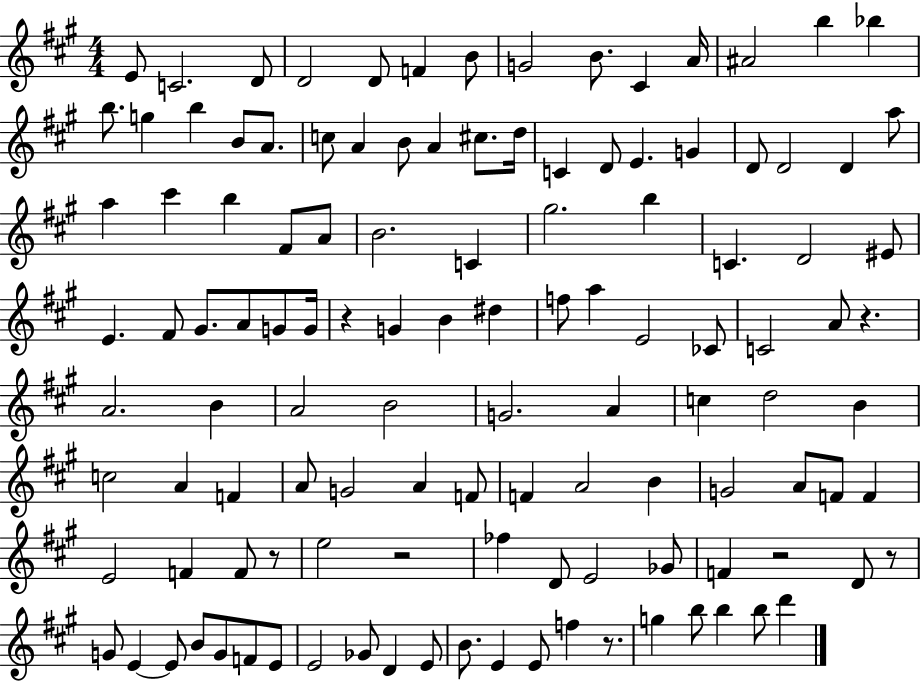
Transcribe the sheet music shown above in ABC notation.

X:1
T:
M:4/4
L:1/8
K:A
E =C6 D | D4 D =F2 B | =G4 B3/2 C2 A/2 | ^A4 b2 _b2 |
b3/2 =g2 b2 B A3/2 | =c A2 B A2 ^c3/2 d/2 | =C2 D E3 =G2 | D D4 D2 a |
a2 c'2 b2 F A | B6 =C2 | g6 b2 | =C3 D4 ^E |
E3 F G3/2 A =G =G/2 | z2 =G2 B2 ^d2 | =f a2 E4 _C | =C4 A z3 |
A6 B2 | A4 B4 | =G6 A2 | =c2 d4 B2 |
=c4 A2 =F2 | A =G4 A2 =F | =F2 A4 B2 | =G4 A =F =F2 |
E4 =F2 =F z | e4 z4 | _f2 D E4 _G | =F2 z4 D z |
=G E2- E B =G =F E | E4 _G D2 E | B3/2 E2 E =f2 z3/2 | =g2 b b2 b d'2 |]